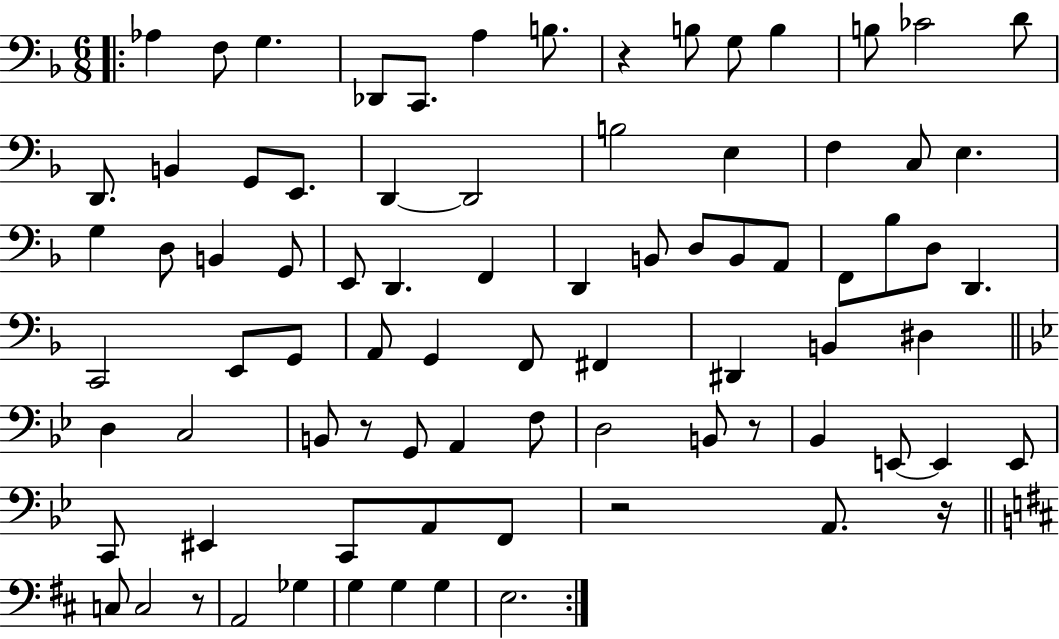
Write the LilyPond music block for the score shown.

{
  \clef bass
  \numericTimeSignature
  \time 6/8
  \key f \major
  \repeat volta 2 { \bar ".|:" aes4 f8 g4. | des,8 c,8. a4 b8. | r4 b8 g8 b4 | b8 ces'2 d'8 | \break d,8. b,4 g,8 e,8. | d,4~ d,2 | b2 e4 | f4 c8 e4. | \break g4 d8 b,4 g,8 | e,8 d,4. f,4 | d,4 b,8 d8 b,8 a,8 | f,8 bes8 d8 d,4. | \break c,2 e,8 g,8 | a,8 g,4 f,8 fis,4 | dis,4 b,4 dis4 | \bar "||" \break \key bes \major d4 c2 | b,8 r8 g,8 a,4 f8 | d2 b,8 r8 | bes,4 e,8~ e,4 e,8 | \break c,8 eis,4 c,8 a,8 f,8 | r2 a,8. r16 | \bar "||" \break \key d \major c8 c2 r8 | a,2 ges4 | g4 g4 g4 | e2. | \break }
}